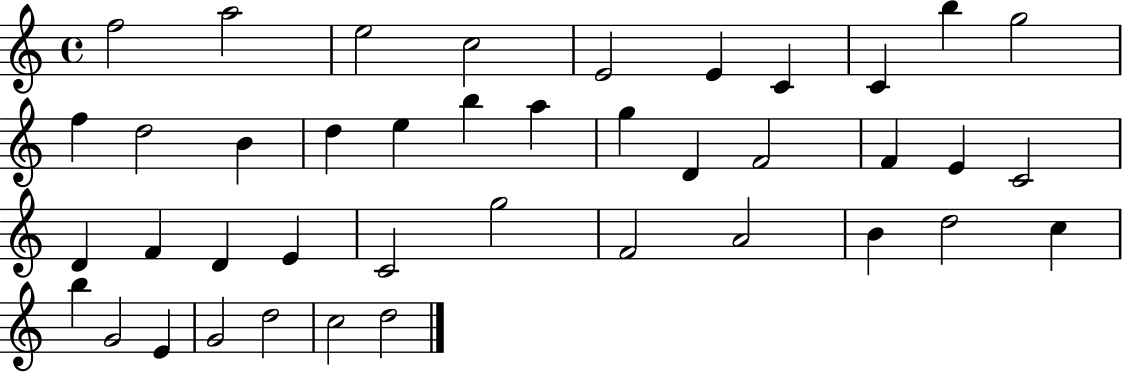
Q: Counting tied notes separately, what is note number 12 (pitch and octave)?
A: D5